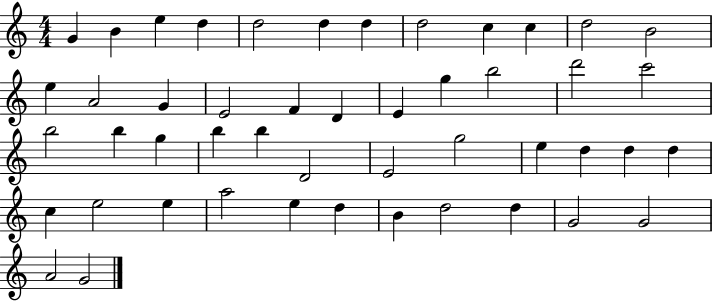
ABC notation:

X:1
T:
M:4/4
L:1/8
K:C
G2 B2 e2 d2 | d4 d2 d2 | d4 c2 c2 | d4 B4 |
e2 A4 G2 | E4 F2 D2 | E2 g2 b4 | d'4 c'4 |
b4 b2 g2 | b2 b2 D4 | E4 g4 | e2 d2 d2 d2 |
c2 e4 e2 | a4 e2 d2 | B2 d4 d2 | G4 G4 |
A4 G4 |]